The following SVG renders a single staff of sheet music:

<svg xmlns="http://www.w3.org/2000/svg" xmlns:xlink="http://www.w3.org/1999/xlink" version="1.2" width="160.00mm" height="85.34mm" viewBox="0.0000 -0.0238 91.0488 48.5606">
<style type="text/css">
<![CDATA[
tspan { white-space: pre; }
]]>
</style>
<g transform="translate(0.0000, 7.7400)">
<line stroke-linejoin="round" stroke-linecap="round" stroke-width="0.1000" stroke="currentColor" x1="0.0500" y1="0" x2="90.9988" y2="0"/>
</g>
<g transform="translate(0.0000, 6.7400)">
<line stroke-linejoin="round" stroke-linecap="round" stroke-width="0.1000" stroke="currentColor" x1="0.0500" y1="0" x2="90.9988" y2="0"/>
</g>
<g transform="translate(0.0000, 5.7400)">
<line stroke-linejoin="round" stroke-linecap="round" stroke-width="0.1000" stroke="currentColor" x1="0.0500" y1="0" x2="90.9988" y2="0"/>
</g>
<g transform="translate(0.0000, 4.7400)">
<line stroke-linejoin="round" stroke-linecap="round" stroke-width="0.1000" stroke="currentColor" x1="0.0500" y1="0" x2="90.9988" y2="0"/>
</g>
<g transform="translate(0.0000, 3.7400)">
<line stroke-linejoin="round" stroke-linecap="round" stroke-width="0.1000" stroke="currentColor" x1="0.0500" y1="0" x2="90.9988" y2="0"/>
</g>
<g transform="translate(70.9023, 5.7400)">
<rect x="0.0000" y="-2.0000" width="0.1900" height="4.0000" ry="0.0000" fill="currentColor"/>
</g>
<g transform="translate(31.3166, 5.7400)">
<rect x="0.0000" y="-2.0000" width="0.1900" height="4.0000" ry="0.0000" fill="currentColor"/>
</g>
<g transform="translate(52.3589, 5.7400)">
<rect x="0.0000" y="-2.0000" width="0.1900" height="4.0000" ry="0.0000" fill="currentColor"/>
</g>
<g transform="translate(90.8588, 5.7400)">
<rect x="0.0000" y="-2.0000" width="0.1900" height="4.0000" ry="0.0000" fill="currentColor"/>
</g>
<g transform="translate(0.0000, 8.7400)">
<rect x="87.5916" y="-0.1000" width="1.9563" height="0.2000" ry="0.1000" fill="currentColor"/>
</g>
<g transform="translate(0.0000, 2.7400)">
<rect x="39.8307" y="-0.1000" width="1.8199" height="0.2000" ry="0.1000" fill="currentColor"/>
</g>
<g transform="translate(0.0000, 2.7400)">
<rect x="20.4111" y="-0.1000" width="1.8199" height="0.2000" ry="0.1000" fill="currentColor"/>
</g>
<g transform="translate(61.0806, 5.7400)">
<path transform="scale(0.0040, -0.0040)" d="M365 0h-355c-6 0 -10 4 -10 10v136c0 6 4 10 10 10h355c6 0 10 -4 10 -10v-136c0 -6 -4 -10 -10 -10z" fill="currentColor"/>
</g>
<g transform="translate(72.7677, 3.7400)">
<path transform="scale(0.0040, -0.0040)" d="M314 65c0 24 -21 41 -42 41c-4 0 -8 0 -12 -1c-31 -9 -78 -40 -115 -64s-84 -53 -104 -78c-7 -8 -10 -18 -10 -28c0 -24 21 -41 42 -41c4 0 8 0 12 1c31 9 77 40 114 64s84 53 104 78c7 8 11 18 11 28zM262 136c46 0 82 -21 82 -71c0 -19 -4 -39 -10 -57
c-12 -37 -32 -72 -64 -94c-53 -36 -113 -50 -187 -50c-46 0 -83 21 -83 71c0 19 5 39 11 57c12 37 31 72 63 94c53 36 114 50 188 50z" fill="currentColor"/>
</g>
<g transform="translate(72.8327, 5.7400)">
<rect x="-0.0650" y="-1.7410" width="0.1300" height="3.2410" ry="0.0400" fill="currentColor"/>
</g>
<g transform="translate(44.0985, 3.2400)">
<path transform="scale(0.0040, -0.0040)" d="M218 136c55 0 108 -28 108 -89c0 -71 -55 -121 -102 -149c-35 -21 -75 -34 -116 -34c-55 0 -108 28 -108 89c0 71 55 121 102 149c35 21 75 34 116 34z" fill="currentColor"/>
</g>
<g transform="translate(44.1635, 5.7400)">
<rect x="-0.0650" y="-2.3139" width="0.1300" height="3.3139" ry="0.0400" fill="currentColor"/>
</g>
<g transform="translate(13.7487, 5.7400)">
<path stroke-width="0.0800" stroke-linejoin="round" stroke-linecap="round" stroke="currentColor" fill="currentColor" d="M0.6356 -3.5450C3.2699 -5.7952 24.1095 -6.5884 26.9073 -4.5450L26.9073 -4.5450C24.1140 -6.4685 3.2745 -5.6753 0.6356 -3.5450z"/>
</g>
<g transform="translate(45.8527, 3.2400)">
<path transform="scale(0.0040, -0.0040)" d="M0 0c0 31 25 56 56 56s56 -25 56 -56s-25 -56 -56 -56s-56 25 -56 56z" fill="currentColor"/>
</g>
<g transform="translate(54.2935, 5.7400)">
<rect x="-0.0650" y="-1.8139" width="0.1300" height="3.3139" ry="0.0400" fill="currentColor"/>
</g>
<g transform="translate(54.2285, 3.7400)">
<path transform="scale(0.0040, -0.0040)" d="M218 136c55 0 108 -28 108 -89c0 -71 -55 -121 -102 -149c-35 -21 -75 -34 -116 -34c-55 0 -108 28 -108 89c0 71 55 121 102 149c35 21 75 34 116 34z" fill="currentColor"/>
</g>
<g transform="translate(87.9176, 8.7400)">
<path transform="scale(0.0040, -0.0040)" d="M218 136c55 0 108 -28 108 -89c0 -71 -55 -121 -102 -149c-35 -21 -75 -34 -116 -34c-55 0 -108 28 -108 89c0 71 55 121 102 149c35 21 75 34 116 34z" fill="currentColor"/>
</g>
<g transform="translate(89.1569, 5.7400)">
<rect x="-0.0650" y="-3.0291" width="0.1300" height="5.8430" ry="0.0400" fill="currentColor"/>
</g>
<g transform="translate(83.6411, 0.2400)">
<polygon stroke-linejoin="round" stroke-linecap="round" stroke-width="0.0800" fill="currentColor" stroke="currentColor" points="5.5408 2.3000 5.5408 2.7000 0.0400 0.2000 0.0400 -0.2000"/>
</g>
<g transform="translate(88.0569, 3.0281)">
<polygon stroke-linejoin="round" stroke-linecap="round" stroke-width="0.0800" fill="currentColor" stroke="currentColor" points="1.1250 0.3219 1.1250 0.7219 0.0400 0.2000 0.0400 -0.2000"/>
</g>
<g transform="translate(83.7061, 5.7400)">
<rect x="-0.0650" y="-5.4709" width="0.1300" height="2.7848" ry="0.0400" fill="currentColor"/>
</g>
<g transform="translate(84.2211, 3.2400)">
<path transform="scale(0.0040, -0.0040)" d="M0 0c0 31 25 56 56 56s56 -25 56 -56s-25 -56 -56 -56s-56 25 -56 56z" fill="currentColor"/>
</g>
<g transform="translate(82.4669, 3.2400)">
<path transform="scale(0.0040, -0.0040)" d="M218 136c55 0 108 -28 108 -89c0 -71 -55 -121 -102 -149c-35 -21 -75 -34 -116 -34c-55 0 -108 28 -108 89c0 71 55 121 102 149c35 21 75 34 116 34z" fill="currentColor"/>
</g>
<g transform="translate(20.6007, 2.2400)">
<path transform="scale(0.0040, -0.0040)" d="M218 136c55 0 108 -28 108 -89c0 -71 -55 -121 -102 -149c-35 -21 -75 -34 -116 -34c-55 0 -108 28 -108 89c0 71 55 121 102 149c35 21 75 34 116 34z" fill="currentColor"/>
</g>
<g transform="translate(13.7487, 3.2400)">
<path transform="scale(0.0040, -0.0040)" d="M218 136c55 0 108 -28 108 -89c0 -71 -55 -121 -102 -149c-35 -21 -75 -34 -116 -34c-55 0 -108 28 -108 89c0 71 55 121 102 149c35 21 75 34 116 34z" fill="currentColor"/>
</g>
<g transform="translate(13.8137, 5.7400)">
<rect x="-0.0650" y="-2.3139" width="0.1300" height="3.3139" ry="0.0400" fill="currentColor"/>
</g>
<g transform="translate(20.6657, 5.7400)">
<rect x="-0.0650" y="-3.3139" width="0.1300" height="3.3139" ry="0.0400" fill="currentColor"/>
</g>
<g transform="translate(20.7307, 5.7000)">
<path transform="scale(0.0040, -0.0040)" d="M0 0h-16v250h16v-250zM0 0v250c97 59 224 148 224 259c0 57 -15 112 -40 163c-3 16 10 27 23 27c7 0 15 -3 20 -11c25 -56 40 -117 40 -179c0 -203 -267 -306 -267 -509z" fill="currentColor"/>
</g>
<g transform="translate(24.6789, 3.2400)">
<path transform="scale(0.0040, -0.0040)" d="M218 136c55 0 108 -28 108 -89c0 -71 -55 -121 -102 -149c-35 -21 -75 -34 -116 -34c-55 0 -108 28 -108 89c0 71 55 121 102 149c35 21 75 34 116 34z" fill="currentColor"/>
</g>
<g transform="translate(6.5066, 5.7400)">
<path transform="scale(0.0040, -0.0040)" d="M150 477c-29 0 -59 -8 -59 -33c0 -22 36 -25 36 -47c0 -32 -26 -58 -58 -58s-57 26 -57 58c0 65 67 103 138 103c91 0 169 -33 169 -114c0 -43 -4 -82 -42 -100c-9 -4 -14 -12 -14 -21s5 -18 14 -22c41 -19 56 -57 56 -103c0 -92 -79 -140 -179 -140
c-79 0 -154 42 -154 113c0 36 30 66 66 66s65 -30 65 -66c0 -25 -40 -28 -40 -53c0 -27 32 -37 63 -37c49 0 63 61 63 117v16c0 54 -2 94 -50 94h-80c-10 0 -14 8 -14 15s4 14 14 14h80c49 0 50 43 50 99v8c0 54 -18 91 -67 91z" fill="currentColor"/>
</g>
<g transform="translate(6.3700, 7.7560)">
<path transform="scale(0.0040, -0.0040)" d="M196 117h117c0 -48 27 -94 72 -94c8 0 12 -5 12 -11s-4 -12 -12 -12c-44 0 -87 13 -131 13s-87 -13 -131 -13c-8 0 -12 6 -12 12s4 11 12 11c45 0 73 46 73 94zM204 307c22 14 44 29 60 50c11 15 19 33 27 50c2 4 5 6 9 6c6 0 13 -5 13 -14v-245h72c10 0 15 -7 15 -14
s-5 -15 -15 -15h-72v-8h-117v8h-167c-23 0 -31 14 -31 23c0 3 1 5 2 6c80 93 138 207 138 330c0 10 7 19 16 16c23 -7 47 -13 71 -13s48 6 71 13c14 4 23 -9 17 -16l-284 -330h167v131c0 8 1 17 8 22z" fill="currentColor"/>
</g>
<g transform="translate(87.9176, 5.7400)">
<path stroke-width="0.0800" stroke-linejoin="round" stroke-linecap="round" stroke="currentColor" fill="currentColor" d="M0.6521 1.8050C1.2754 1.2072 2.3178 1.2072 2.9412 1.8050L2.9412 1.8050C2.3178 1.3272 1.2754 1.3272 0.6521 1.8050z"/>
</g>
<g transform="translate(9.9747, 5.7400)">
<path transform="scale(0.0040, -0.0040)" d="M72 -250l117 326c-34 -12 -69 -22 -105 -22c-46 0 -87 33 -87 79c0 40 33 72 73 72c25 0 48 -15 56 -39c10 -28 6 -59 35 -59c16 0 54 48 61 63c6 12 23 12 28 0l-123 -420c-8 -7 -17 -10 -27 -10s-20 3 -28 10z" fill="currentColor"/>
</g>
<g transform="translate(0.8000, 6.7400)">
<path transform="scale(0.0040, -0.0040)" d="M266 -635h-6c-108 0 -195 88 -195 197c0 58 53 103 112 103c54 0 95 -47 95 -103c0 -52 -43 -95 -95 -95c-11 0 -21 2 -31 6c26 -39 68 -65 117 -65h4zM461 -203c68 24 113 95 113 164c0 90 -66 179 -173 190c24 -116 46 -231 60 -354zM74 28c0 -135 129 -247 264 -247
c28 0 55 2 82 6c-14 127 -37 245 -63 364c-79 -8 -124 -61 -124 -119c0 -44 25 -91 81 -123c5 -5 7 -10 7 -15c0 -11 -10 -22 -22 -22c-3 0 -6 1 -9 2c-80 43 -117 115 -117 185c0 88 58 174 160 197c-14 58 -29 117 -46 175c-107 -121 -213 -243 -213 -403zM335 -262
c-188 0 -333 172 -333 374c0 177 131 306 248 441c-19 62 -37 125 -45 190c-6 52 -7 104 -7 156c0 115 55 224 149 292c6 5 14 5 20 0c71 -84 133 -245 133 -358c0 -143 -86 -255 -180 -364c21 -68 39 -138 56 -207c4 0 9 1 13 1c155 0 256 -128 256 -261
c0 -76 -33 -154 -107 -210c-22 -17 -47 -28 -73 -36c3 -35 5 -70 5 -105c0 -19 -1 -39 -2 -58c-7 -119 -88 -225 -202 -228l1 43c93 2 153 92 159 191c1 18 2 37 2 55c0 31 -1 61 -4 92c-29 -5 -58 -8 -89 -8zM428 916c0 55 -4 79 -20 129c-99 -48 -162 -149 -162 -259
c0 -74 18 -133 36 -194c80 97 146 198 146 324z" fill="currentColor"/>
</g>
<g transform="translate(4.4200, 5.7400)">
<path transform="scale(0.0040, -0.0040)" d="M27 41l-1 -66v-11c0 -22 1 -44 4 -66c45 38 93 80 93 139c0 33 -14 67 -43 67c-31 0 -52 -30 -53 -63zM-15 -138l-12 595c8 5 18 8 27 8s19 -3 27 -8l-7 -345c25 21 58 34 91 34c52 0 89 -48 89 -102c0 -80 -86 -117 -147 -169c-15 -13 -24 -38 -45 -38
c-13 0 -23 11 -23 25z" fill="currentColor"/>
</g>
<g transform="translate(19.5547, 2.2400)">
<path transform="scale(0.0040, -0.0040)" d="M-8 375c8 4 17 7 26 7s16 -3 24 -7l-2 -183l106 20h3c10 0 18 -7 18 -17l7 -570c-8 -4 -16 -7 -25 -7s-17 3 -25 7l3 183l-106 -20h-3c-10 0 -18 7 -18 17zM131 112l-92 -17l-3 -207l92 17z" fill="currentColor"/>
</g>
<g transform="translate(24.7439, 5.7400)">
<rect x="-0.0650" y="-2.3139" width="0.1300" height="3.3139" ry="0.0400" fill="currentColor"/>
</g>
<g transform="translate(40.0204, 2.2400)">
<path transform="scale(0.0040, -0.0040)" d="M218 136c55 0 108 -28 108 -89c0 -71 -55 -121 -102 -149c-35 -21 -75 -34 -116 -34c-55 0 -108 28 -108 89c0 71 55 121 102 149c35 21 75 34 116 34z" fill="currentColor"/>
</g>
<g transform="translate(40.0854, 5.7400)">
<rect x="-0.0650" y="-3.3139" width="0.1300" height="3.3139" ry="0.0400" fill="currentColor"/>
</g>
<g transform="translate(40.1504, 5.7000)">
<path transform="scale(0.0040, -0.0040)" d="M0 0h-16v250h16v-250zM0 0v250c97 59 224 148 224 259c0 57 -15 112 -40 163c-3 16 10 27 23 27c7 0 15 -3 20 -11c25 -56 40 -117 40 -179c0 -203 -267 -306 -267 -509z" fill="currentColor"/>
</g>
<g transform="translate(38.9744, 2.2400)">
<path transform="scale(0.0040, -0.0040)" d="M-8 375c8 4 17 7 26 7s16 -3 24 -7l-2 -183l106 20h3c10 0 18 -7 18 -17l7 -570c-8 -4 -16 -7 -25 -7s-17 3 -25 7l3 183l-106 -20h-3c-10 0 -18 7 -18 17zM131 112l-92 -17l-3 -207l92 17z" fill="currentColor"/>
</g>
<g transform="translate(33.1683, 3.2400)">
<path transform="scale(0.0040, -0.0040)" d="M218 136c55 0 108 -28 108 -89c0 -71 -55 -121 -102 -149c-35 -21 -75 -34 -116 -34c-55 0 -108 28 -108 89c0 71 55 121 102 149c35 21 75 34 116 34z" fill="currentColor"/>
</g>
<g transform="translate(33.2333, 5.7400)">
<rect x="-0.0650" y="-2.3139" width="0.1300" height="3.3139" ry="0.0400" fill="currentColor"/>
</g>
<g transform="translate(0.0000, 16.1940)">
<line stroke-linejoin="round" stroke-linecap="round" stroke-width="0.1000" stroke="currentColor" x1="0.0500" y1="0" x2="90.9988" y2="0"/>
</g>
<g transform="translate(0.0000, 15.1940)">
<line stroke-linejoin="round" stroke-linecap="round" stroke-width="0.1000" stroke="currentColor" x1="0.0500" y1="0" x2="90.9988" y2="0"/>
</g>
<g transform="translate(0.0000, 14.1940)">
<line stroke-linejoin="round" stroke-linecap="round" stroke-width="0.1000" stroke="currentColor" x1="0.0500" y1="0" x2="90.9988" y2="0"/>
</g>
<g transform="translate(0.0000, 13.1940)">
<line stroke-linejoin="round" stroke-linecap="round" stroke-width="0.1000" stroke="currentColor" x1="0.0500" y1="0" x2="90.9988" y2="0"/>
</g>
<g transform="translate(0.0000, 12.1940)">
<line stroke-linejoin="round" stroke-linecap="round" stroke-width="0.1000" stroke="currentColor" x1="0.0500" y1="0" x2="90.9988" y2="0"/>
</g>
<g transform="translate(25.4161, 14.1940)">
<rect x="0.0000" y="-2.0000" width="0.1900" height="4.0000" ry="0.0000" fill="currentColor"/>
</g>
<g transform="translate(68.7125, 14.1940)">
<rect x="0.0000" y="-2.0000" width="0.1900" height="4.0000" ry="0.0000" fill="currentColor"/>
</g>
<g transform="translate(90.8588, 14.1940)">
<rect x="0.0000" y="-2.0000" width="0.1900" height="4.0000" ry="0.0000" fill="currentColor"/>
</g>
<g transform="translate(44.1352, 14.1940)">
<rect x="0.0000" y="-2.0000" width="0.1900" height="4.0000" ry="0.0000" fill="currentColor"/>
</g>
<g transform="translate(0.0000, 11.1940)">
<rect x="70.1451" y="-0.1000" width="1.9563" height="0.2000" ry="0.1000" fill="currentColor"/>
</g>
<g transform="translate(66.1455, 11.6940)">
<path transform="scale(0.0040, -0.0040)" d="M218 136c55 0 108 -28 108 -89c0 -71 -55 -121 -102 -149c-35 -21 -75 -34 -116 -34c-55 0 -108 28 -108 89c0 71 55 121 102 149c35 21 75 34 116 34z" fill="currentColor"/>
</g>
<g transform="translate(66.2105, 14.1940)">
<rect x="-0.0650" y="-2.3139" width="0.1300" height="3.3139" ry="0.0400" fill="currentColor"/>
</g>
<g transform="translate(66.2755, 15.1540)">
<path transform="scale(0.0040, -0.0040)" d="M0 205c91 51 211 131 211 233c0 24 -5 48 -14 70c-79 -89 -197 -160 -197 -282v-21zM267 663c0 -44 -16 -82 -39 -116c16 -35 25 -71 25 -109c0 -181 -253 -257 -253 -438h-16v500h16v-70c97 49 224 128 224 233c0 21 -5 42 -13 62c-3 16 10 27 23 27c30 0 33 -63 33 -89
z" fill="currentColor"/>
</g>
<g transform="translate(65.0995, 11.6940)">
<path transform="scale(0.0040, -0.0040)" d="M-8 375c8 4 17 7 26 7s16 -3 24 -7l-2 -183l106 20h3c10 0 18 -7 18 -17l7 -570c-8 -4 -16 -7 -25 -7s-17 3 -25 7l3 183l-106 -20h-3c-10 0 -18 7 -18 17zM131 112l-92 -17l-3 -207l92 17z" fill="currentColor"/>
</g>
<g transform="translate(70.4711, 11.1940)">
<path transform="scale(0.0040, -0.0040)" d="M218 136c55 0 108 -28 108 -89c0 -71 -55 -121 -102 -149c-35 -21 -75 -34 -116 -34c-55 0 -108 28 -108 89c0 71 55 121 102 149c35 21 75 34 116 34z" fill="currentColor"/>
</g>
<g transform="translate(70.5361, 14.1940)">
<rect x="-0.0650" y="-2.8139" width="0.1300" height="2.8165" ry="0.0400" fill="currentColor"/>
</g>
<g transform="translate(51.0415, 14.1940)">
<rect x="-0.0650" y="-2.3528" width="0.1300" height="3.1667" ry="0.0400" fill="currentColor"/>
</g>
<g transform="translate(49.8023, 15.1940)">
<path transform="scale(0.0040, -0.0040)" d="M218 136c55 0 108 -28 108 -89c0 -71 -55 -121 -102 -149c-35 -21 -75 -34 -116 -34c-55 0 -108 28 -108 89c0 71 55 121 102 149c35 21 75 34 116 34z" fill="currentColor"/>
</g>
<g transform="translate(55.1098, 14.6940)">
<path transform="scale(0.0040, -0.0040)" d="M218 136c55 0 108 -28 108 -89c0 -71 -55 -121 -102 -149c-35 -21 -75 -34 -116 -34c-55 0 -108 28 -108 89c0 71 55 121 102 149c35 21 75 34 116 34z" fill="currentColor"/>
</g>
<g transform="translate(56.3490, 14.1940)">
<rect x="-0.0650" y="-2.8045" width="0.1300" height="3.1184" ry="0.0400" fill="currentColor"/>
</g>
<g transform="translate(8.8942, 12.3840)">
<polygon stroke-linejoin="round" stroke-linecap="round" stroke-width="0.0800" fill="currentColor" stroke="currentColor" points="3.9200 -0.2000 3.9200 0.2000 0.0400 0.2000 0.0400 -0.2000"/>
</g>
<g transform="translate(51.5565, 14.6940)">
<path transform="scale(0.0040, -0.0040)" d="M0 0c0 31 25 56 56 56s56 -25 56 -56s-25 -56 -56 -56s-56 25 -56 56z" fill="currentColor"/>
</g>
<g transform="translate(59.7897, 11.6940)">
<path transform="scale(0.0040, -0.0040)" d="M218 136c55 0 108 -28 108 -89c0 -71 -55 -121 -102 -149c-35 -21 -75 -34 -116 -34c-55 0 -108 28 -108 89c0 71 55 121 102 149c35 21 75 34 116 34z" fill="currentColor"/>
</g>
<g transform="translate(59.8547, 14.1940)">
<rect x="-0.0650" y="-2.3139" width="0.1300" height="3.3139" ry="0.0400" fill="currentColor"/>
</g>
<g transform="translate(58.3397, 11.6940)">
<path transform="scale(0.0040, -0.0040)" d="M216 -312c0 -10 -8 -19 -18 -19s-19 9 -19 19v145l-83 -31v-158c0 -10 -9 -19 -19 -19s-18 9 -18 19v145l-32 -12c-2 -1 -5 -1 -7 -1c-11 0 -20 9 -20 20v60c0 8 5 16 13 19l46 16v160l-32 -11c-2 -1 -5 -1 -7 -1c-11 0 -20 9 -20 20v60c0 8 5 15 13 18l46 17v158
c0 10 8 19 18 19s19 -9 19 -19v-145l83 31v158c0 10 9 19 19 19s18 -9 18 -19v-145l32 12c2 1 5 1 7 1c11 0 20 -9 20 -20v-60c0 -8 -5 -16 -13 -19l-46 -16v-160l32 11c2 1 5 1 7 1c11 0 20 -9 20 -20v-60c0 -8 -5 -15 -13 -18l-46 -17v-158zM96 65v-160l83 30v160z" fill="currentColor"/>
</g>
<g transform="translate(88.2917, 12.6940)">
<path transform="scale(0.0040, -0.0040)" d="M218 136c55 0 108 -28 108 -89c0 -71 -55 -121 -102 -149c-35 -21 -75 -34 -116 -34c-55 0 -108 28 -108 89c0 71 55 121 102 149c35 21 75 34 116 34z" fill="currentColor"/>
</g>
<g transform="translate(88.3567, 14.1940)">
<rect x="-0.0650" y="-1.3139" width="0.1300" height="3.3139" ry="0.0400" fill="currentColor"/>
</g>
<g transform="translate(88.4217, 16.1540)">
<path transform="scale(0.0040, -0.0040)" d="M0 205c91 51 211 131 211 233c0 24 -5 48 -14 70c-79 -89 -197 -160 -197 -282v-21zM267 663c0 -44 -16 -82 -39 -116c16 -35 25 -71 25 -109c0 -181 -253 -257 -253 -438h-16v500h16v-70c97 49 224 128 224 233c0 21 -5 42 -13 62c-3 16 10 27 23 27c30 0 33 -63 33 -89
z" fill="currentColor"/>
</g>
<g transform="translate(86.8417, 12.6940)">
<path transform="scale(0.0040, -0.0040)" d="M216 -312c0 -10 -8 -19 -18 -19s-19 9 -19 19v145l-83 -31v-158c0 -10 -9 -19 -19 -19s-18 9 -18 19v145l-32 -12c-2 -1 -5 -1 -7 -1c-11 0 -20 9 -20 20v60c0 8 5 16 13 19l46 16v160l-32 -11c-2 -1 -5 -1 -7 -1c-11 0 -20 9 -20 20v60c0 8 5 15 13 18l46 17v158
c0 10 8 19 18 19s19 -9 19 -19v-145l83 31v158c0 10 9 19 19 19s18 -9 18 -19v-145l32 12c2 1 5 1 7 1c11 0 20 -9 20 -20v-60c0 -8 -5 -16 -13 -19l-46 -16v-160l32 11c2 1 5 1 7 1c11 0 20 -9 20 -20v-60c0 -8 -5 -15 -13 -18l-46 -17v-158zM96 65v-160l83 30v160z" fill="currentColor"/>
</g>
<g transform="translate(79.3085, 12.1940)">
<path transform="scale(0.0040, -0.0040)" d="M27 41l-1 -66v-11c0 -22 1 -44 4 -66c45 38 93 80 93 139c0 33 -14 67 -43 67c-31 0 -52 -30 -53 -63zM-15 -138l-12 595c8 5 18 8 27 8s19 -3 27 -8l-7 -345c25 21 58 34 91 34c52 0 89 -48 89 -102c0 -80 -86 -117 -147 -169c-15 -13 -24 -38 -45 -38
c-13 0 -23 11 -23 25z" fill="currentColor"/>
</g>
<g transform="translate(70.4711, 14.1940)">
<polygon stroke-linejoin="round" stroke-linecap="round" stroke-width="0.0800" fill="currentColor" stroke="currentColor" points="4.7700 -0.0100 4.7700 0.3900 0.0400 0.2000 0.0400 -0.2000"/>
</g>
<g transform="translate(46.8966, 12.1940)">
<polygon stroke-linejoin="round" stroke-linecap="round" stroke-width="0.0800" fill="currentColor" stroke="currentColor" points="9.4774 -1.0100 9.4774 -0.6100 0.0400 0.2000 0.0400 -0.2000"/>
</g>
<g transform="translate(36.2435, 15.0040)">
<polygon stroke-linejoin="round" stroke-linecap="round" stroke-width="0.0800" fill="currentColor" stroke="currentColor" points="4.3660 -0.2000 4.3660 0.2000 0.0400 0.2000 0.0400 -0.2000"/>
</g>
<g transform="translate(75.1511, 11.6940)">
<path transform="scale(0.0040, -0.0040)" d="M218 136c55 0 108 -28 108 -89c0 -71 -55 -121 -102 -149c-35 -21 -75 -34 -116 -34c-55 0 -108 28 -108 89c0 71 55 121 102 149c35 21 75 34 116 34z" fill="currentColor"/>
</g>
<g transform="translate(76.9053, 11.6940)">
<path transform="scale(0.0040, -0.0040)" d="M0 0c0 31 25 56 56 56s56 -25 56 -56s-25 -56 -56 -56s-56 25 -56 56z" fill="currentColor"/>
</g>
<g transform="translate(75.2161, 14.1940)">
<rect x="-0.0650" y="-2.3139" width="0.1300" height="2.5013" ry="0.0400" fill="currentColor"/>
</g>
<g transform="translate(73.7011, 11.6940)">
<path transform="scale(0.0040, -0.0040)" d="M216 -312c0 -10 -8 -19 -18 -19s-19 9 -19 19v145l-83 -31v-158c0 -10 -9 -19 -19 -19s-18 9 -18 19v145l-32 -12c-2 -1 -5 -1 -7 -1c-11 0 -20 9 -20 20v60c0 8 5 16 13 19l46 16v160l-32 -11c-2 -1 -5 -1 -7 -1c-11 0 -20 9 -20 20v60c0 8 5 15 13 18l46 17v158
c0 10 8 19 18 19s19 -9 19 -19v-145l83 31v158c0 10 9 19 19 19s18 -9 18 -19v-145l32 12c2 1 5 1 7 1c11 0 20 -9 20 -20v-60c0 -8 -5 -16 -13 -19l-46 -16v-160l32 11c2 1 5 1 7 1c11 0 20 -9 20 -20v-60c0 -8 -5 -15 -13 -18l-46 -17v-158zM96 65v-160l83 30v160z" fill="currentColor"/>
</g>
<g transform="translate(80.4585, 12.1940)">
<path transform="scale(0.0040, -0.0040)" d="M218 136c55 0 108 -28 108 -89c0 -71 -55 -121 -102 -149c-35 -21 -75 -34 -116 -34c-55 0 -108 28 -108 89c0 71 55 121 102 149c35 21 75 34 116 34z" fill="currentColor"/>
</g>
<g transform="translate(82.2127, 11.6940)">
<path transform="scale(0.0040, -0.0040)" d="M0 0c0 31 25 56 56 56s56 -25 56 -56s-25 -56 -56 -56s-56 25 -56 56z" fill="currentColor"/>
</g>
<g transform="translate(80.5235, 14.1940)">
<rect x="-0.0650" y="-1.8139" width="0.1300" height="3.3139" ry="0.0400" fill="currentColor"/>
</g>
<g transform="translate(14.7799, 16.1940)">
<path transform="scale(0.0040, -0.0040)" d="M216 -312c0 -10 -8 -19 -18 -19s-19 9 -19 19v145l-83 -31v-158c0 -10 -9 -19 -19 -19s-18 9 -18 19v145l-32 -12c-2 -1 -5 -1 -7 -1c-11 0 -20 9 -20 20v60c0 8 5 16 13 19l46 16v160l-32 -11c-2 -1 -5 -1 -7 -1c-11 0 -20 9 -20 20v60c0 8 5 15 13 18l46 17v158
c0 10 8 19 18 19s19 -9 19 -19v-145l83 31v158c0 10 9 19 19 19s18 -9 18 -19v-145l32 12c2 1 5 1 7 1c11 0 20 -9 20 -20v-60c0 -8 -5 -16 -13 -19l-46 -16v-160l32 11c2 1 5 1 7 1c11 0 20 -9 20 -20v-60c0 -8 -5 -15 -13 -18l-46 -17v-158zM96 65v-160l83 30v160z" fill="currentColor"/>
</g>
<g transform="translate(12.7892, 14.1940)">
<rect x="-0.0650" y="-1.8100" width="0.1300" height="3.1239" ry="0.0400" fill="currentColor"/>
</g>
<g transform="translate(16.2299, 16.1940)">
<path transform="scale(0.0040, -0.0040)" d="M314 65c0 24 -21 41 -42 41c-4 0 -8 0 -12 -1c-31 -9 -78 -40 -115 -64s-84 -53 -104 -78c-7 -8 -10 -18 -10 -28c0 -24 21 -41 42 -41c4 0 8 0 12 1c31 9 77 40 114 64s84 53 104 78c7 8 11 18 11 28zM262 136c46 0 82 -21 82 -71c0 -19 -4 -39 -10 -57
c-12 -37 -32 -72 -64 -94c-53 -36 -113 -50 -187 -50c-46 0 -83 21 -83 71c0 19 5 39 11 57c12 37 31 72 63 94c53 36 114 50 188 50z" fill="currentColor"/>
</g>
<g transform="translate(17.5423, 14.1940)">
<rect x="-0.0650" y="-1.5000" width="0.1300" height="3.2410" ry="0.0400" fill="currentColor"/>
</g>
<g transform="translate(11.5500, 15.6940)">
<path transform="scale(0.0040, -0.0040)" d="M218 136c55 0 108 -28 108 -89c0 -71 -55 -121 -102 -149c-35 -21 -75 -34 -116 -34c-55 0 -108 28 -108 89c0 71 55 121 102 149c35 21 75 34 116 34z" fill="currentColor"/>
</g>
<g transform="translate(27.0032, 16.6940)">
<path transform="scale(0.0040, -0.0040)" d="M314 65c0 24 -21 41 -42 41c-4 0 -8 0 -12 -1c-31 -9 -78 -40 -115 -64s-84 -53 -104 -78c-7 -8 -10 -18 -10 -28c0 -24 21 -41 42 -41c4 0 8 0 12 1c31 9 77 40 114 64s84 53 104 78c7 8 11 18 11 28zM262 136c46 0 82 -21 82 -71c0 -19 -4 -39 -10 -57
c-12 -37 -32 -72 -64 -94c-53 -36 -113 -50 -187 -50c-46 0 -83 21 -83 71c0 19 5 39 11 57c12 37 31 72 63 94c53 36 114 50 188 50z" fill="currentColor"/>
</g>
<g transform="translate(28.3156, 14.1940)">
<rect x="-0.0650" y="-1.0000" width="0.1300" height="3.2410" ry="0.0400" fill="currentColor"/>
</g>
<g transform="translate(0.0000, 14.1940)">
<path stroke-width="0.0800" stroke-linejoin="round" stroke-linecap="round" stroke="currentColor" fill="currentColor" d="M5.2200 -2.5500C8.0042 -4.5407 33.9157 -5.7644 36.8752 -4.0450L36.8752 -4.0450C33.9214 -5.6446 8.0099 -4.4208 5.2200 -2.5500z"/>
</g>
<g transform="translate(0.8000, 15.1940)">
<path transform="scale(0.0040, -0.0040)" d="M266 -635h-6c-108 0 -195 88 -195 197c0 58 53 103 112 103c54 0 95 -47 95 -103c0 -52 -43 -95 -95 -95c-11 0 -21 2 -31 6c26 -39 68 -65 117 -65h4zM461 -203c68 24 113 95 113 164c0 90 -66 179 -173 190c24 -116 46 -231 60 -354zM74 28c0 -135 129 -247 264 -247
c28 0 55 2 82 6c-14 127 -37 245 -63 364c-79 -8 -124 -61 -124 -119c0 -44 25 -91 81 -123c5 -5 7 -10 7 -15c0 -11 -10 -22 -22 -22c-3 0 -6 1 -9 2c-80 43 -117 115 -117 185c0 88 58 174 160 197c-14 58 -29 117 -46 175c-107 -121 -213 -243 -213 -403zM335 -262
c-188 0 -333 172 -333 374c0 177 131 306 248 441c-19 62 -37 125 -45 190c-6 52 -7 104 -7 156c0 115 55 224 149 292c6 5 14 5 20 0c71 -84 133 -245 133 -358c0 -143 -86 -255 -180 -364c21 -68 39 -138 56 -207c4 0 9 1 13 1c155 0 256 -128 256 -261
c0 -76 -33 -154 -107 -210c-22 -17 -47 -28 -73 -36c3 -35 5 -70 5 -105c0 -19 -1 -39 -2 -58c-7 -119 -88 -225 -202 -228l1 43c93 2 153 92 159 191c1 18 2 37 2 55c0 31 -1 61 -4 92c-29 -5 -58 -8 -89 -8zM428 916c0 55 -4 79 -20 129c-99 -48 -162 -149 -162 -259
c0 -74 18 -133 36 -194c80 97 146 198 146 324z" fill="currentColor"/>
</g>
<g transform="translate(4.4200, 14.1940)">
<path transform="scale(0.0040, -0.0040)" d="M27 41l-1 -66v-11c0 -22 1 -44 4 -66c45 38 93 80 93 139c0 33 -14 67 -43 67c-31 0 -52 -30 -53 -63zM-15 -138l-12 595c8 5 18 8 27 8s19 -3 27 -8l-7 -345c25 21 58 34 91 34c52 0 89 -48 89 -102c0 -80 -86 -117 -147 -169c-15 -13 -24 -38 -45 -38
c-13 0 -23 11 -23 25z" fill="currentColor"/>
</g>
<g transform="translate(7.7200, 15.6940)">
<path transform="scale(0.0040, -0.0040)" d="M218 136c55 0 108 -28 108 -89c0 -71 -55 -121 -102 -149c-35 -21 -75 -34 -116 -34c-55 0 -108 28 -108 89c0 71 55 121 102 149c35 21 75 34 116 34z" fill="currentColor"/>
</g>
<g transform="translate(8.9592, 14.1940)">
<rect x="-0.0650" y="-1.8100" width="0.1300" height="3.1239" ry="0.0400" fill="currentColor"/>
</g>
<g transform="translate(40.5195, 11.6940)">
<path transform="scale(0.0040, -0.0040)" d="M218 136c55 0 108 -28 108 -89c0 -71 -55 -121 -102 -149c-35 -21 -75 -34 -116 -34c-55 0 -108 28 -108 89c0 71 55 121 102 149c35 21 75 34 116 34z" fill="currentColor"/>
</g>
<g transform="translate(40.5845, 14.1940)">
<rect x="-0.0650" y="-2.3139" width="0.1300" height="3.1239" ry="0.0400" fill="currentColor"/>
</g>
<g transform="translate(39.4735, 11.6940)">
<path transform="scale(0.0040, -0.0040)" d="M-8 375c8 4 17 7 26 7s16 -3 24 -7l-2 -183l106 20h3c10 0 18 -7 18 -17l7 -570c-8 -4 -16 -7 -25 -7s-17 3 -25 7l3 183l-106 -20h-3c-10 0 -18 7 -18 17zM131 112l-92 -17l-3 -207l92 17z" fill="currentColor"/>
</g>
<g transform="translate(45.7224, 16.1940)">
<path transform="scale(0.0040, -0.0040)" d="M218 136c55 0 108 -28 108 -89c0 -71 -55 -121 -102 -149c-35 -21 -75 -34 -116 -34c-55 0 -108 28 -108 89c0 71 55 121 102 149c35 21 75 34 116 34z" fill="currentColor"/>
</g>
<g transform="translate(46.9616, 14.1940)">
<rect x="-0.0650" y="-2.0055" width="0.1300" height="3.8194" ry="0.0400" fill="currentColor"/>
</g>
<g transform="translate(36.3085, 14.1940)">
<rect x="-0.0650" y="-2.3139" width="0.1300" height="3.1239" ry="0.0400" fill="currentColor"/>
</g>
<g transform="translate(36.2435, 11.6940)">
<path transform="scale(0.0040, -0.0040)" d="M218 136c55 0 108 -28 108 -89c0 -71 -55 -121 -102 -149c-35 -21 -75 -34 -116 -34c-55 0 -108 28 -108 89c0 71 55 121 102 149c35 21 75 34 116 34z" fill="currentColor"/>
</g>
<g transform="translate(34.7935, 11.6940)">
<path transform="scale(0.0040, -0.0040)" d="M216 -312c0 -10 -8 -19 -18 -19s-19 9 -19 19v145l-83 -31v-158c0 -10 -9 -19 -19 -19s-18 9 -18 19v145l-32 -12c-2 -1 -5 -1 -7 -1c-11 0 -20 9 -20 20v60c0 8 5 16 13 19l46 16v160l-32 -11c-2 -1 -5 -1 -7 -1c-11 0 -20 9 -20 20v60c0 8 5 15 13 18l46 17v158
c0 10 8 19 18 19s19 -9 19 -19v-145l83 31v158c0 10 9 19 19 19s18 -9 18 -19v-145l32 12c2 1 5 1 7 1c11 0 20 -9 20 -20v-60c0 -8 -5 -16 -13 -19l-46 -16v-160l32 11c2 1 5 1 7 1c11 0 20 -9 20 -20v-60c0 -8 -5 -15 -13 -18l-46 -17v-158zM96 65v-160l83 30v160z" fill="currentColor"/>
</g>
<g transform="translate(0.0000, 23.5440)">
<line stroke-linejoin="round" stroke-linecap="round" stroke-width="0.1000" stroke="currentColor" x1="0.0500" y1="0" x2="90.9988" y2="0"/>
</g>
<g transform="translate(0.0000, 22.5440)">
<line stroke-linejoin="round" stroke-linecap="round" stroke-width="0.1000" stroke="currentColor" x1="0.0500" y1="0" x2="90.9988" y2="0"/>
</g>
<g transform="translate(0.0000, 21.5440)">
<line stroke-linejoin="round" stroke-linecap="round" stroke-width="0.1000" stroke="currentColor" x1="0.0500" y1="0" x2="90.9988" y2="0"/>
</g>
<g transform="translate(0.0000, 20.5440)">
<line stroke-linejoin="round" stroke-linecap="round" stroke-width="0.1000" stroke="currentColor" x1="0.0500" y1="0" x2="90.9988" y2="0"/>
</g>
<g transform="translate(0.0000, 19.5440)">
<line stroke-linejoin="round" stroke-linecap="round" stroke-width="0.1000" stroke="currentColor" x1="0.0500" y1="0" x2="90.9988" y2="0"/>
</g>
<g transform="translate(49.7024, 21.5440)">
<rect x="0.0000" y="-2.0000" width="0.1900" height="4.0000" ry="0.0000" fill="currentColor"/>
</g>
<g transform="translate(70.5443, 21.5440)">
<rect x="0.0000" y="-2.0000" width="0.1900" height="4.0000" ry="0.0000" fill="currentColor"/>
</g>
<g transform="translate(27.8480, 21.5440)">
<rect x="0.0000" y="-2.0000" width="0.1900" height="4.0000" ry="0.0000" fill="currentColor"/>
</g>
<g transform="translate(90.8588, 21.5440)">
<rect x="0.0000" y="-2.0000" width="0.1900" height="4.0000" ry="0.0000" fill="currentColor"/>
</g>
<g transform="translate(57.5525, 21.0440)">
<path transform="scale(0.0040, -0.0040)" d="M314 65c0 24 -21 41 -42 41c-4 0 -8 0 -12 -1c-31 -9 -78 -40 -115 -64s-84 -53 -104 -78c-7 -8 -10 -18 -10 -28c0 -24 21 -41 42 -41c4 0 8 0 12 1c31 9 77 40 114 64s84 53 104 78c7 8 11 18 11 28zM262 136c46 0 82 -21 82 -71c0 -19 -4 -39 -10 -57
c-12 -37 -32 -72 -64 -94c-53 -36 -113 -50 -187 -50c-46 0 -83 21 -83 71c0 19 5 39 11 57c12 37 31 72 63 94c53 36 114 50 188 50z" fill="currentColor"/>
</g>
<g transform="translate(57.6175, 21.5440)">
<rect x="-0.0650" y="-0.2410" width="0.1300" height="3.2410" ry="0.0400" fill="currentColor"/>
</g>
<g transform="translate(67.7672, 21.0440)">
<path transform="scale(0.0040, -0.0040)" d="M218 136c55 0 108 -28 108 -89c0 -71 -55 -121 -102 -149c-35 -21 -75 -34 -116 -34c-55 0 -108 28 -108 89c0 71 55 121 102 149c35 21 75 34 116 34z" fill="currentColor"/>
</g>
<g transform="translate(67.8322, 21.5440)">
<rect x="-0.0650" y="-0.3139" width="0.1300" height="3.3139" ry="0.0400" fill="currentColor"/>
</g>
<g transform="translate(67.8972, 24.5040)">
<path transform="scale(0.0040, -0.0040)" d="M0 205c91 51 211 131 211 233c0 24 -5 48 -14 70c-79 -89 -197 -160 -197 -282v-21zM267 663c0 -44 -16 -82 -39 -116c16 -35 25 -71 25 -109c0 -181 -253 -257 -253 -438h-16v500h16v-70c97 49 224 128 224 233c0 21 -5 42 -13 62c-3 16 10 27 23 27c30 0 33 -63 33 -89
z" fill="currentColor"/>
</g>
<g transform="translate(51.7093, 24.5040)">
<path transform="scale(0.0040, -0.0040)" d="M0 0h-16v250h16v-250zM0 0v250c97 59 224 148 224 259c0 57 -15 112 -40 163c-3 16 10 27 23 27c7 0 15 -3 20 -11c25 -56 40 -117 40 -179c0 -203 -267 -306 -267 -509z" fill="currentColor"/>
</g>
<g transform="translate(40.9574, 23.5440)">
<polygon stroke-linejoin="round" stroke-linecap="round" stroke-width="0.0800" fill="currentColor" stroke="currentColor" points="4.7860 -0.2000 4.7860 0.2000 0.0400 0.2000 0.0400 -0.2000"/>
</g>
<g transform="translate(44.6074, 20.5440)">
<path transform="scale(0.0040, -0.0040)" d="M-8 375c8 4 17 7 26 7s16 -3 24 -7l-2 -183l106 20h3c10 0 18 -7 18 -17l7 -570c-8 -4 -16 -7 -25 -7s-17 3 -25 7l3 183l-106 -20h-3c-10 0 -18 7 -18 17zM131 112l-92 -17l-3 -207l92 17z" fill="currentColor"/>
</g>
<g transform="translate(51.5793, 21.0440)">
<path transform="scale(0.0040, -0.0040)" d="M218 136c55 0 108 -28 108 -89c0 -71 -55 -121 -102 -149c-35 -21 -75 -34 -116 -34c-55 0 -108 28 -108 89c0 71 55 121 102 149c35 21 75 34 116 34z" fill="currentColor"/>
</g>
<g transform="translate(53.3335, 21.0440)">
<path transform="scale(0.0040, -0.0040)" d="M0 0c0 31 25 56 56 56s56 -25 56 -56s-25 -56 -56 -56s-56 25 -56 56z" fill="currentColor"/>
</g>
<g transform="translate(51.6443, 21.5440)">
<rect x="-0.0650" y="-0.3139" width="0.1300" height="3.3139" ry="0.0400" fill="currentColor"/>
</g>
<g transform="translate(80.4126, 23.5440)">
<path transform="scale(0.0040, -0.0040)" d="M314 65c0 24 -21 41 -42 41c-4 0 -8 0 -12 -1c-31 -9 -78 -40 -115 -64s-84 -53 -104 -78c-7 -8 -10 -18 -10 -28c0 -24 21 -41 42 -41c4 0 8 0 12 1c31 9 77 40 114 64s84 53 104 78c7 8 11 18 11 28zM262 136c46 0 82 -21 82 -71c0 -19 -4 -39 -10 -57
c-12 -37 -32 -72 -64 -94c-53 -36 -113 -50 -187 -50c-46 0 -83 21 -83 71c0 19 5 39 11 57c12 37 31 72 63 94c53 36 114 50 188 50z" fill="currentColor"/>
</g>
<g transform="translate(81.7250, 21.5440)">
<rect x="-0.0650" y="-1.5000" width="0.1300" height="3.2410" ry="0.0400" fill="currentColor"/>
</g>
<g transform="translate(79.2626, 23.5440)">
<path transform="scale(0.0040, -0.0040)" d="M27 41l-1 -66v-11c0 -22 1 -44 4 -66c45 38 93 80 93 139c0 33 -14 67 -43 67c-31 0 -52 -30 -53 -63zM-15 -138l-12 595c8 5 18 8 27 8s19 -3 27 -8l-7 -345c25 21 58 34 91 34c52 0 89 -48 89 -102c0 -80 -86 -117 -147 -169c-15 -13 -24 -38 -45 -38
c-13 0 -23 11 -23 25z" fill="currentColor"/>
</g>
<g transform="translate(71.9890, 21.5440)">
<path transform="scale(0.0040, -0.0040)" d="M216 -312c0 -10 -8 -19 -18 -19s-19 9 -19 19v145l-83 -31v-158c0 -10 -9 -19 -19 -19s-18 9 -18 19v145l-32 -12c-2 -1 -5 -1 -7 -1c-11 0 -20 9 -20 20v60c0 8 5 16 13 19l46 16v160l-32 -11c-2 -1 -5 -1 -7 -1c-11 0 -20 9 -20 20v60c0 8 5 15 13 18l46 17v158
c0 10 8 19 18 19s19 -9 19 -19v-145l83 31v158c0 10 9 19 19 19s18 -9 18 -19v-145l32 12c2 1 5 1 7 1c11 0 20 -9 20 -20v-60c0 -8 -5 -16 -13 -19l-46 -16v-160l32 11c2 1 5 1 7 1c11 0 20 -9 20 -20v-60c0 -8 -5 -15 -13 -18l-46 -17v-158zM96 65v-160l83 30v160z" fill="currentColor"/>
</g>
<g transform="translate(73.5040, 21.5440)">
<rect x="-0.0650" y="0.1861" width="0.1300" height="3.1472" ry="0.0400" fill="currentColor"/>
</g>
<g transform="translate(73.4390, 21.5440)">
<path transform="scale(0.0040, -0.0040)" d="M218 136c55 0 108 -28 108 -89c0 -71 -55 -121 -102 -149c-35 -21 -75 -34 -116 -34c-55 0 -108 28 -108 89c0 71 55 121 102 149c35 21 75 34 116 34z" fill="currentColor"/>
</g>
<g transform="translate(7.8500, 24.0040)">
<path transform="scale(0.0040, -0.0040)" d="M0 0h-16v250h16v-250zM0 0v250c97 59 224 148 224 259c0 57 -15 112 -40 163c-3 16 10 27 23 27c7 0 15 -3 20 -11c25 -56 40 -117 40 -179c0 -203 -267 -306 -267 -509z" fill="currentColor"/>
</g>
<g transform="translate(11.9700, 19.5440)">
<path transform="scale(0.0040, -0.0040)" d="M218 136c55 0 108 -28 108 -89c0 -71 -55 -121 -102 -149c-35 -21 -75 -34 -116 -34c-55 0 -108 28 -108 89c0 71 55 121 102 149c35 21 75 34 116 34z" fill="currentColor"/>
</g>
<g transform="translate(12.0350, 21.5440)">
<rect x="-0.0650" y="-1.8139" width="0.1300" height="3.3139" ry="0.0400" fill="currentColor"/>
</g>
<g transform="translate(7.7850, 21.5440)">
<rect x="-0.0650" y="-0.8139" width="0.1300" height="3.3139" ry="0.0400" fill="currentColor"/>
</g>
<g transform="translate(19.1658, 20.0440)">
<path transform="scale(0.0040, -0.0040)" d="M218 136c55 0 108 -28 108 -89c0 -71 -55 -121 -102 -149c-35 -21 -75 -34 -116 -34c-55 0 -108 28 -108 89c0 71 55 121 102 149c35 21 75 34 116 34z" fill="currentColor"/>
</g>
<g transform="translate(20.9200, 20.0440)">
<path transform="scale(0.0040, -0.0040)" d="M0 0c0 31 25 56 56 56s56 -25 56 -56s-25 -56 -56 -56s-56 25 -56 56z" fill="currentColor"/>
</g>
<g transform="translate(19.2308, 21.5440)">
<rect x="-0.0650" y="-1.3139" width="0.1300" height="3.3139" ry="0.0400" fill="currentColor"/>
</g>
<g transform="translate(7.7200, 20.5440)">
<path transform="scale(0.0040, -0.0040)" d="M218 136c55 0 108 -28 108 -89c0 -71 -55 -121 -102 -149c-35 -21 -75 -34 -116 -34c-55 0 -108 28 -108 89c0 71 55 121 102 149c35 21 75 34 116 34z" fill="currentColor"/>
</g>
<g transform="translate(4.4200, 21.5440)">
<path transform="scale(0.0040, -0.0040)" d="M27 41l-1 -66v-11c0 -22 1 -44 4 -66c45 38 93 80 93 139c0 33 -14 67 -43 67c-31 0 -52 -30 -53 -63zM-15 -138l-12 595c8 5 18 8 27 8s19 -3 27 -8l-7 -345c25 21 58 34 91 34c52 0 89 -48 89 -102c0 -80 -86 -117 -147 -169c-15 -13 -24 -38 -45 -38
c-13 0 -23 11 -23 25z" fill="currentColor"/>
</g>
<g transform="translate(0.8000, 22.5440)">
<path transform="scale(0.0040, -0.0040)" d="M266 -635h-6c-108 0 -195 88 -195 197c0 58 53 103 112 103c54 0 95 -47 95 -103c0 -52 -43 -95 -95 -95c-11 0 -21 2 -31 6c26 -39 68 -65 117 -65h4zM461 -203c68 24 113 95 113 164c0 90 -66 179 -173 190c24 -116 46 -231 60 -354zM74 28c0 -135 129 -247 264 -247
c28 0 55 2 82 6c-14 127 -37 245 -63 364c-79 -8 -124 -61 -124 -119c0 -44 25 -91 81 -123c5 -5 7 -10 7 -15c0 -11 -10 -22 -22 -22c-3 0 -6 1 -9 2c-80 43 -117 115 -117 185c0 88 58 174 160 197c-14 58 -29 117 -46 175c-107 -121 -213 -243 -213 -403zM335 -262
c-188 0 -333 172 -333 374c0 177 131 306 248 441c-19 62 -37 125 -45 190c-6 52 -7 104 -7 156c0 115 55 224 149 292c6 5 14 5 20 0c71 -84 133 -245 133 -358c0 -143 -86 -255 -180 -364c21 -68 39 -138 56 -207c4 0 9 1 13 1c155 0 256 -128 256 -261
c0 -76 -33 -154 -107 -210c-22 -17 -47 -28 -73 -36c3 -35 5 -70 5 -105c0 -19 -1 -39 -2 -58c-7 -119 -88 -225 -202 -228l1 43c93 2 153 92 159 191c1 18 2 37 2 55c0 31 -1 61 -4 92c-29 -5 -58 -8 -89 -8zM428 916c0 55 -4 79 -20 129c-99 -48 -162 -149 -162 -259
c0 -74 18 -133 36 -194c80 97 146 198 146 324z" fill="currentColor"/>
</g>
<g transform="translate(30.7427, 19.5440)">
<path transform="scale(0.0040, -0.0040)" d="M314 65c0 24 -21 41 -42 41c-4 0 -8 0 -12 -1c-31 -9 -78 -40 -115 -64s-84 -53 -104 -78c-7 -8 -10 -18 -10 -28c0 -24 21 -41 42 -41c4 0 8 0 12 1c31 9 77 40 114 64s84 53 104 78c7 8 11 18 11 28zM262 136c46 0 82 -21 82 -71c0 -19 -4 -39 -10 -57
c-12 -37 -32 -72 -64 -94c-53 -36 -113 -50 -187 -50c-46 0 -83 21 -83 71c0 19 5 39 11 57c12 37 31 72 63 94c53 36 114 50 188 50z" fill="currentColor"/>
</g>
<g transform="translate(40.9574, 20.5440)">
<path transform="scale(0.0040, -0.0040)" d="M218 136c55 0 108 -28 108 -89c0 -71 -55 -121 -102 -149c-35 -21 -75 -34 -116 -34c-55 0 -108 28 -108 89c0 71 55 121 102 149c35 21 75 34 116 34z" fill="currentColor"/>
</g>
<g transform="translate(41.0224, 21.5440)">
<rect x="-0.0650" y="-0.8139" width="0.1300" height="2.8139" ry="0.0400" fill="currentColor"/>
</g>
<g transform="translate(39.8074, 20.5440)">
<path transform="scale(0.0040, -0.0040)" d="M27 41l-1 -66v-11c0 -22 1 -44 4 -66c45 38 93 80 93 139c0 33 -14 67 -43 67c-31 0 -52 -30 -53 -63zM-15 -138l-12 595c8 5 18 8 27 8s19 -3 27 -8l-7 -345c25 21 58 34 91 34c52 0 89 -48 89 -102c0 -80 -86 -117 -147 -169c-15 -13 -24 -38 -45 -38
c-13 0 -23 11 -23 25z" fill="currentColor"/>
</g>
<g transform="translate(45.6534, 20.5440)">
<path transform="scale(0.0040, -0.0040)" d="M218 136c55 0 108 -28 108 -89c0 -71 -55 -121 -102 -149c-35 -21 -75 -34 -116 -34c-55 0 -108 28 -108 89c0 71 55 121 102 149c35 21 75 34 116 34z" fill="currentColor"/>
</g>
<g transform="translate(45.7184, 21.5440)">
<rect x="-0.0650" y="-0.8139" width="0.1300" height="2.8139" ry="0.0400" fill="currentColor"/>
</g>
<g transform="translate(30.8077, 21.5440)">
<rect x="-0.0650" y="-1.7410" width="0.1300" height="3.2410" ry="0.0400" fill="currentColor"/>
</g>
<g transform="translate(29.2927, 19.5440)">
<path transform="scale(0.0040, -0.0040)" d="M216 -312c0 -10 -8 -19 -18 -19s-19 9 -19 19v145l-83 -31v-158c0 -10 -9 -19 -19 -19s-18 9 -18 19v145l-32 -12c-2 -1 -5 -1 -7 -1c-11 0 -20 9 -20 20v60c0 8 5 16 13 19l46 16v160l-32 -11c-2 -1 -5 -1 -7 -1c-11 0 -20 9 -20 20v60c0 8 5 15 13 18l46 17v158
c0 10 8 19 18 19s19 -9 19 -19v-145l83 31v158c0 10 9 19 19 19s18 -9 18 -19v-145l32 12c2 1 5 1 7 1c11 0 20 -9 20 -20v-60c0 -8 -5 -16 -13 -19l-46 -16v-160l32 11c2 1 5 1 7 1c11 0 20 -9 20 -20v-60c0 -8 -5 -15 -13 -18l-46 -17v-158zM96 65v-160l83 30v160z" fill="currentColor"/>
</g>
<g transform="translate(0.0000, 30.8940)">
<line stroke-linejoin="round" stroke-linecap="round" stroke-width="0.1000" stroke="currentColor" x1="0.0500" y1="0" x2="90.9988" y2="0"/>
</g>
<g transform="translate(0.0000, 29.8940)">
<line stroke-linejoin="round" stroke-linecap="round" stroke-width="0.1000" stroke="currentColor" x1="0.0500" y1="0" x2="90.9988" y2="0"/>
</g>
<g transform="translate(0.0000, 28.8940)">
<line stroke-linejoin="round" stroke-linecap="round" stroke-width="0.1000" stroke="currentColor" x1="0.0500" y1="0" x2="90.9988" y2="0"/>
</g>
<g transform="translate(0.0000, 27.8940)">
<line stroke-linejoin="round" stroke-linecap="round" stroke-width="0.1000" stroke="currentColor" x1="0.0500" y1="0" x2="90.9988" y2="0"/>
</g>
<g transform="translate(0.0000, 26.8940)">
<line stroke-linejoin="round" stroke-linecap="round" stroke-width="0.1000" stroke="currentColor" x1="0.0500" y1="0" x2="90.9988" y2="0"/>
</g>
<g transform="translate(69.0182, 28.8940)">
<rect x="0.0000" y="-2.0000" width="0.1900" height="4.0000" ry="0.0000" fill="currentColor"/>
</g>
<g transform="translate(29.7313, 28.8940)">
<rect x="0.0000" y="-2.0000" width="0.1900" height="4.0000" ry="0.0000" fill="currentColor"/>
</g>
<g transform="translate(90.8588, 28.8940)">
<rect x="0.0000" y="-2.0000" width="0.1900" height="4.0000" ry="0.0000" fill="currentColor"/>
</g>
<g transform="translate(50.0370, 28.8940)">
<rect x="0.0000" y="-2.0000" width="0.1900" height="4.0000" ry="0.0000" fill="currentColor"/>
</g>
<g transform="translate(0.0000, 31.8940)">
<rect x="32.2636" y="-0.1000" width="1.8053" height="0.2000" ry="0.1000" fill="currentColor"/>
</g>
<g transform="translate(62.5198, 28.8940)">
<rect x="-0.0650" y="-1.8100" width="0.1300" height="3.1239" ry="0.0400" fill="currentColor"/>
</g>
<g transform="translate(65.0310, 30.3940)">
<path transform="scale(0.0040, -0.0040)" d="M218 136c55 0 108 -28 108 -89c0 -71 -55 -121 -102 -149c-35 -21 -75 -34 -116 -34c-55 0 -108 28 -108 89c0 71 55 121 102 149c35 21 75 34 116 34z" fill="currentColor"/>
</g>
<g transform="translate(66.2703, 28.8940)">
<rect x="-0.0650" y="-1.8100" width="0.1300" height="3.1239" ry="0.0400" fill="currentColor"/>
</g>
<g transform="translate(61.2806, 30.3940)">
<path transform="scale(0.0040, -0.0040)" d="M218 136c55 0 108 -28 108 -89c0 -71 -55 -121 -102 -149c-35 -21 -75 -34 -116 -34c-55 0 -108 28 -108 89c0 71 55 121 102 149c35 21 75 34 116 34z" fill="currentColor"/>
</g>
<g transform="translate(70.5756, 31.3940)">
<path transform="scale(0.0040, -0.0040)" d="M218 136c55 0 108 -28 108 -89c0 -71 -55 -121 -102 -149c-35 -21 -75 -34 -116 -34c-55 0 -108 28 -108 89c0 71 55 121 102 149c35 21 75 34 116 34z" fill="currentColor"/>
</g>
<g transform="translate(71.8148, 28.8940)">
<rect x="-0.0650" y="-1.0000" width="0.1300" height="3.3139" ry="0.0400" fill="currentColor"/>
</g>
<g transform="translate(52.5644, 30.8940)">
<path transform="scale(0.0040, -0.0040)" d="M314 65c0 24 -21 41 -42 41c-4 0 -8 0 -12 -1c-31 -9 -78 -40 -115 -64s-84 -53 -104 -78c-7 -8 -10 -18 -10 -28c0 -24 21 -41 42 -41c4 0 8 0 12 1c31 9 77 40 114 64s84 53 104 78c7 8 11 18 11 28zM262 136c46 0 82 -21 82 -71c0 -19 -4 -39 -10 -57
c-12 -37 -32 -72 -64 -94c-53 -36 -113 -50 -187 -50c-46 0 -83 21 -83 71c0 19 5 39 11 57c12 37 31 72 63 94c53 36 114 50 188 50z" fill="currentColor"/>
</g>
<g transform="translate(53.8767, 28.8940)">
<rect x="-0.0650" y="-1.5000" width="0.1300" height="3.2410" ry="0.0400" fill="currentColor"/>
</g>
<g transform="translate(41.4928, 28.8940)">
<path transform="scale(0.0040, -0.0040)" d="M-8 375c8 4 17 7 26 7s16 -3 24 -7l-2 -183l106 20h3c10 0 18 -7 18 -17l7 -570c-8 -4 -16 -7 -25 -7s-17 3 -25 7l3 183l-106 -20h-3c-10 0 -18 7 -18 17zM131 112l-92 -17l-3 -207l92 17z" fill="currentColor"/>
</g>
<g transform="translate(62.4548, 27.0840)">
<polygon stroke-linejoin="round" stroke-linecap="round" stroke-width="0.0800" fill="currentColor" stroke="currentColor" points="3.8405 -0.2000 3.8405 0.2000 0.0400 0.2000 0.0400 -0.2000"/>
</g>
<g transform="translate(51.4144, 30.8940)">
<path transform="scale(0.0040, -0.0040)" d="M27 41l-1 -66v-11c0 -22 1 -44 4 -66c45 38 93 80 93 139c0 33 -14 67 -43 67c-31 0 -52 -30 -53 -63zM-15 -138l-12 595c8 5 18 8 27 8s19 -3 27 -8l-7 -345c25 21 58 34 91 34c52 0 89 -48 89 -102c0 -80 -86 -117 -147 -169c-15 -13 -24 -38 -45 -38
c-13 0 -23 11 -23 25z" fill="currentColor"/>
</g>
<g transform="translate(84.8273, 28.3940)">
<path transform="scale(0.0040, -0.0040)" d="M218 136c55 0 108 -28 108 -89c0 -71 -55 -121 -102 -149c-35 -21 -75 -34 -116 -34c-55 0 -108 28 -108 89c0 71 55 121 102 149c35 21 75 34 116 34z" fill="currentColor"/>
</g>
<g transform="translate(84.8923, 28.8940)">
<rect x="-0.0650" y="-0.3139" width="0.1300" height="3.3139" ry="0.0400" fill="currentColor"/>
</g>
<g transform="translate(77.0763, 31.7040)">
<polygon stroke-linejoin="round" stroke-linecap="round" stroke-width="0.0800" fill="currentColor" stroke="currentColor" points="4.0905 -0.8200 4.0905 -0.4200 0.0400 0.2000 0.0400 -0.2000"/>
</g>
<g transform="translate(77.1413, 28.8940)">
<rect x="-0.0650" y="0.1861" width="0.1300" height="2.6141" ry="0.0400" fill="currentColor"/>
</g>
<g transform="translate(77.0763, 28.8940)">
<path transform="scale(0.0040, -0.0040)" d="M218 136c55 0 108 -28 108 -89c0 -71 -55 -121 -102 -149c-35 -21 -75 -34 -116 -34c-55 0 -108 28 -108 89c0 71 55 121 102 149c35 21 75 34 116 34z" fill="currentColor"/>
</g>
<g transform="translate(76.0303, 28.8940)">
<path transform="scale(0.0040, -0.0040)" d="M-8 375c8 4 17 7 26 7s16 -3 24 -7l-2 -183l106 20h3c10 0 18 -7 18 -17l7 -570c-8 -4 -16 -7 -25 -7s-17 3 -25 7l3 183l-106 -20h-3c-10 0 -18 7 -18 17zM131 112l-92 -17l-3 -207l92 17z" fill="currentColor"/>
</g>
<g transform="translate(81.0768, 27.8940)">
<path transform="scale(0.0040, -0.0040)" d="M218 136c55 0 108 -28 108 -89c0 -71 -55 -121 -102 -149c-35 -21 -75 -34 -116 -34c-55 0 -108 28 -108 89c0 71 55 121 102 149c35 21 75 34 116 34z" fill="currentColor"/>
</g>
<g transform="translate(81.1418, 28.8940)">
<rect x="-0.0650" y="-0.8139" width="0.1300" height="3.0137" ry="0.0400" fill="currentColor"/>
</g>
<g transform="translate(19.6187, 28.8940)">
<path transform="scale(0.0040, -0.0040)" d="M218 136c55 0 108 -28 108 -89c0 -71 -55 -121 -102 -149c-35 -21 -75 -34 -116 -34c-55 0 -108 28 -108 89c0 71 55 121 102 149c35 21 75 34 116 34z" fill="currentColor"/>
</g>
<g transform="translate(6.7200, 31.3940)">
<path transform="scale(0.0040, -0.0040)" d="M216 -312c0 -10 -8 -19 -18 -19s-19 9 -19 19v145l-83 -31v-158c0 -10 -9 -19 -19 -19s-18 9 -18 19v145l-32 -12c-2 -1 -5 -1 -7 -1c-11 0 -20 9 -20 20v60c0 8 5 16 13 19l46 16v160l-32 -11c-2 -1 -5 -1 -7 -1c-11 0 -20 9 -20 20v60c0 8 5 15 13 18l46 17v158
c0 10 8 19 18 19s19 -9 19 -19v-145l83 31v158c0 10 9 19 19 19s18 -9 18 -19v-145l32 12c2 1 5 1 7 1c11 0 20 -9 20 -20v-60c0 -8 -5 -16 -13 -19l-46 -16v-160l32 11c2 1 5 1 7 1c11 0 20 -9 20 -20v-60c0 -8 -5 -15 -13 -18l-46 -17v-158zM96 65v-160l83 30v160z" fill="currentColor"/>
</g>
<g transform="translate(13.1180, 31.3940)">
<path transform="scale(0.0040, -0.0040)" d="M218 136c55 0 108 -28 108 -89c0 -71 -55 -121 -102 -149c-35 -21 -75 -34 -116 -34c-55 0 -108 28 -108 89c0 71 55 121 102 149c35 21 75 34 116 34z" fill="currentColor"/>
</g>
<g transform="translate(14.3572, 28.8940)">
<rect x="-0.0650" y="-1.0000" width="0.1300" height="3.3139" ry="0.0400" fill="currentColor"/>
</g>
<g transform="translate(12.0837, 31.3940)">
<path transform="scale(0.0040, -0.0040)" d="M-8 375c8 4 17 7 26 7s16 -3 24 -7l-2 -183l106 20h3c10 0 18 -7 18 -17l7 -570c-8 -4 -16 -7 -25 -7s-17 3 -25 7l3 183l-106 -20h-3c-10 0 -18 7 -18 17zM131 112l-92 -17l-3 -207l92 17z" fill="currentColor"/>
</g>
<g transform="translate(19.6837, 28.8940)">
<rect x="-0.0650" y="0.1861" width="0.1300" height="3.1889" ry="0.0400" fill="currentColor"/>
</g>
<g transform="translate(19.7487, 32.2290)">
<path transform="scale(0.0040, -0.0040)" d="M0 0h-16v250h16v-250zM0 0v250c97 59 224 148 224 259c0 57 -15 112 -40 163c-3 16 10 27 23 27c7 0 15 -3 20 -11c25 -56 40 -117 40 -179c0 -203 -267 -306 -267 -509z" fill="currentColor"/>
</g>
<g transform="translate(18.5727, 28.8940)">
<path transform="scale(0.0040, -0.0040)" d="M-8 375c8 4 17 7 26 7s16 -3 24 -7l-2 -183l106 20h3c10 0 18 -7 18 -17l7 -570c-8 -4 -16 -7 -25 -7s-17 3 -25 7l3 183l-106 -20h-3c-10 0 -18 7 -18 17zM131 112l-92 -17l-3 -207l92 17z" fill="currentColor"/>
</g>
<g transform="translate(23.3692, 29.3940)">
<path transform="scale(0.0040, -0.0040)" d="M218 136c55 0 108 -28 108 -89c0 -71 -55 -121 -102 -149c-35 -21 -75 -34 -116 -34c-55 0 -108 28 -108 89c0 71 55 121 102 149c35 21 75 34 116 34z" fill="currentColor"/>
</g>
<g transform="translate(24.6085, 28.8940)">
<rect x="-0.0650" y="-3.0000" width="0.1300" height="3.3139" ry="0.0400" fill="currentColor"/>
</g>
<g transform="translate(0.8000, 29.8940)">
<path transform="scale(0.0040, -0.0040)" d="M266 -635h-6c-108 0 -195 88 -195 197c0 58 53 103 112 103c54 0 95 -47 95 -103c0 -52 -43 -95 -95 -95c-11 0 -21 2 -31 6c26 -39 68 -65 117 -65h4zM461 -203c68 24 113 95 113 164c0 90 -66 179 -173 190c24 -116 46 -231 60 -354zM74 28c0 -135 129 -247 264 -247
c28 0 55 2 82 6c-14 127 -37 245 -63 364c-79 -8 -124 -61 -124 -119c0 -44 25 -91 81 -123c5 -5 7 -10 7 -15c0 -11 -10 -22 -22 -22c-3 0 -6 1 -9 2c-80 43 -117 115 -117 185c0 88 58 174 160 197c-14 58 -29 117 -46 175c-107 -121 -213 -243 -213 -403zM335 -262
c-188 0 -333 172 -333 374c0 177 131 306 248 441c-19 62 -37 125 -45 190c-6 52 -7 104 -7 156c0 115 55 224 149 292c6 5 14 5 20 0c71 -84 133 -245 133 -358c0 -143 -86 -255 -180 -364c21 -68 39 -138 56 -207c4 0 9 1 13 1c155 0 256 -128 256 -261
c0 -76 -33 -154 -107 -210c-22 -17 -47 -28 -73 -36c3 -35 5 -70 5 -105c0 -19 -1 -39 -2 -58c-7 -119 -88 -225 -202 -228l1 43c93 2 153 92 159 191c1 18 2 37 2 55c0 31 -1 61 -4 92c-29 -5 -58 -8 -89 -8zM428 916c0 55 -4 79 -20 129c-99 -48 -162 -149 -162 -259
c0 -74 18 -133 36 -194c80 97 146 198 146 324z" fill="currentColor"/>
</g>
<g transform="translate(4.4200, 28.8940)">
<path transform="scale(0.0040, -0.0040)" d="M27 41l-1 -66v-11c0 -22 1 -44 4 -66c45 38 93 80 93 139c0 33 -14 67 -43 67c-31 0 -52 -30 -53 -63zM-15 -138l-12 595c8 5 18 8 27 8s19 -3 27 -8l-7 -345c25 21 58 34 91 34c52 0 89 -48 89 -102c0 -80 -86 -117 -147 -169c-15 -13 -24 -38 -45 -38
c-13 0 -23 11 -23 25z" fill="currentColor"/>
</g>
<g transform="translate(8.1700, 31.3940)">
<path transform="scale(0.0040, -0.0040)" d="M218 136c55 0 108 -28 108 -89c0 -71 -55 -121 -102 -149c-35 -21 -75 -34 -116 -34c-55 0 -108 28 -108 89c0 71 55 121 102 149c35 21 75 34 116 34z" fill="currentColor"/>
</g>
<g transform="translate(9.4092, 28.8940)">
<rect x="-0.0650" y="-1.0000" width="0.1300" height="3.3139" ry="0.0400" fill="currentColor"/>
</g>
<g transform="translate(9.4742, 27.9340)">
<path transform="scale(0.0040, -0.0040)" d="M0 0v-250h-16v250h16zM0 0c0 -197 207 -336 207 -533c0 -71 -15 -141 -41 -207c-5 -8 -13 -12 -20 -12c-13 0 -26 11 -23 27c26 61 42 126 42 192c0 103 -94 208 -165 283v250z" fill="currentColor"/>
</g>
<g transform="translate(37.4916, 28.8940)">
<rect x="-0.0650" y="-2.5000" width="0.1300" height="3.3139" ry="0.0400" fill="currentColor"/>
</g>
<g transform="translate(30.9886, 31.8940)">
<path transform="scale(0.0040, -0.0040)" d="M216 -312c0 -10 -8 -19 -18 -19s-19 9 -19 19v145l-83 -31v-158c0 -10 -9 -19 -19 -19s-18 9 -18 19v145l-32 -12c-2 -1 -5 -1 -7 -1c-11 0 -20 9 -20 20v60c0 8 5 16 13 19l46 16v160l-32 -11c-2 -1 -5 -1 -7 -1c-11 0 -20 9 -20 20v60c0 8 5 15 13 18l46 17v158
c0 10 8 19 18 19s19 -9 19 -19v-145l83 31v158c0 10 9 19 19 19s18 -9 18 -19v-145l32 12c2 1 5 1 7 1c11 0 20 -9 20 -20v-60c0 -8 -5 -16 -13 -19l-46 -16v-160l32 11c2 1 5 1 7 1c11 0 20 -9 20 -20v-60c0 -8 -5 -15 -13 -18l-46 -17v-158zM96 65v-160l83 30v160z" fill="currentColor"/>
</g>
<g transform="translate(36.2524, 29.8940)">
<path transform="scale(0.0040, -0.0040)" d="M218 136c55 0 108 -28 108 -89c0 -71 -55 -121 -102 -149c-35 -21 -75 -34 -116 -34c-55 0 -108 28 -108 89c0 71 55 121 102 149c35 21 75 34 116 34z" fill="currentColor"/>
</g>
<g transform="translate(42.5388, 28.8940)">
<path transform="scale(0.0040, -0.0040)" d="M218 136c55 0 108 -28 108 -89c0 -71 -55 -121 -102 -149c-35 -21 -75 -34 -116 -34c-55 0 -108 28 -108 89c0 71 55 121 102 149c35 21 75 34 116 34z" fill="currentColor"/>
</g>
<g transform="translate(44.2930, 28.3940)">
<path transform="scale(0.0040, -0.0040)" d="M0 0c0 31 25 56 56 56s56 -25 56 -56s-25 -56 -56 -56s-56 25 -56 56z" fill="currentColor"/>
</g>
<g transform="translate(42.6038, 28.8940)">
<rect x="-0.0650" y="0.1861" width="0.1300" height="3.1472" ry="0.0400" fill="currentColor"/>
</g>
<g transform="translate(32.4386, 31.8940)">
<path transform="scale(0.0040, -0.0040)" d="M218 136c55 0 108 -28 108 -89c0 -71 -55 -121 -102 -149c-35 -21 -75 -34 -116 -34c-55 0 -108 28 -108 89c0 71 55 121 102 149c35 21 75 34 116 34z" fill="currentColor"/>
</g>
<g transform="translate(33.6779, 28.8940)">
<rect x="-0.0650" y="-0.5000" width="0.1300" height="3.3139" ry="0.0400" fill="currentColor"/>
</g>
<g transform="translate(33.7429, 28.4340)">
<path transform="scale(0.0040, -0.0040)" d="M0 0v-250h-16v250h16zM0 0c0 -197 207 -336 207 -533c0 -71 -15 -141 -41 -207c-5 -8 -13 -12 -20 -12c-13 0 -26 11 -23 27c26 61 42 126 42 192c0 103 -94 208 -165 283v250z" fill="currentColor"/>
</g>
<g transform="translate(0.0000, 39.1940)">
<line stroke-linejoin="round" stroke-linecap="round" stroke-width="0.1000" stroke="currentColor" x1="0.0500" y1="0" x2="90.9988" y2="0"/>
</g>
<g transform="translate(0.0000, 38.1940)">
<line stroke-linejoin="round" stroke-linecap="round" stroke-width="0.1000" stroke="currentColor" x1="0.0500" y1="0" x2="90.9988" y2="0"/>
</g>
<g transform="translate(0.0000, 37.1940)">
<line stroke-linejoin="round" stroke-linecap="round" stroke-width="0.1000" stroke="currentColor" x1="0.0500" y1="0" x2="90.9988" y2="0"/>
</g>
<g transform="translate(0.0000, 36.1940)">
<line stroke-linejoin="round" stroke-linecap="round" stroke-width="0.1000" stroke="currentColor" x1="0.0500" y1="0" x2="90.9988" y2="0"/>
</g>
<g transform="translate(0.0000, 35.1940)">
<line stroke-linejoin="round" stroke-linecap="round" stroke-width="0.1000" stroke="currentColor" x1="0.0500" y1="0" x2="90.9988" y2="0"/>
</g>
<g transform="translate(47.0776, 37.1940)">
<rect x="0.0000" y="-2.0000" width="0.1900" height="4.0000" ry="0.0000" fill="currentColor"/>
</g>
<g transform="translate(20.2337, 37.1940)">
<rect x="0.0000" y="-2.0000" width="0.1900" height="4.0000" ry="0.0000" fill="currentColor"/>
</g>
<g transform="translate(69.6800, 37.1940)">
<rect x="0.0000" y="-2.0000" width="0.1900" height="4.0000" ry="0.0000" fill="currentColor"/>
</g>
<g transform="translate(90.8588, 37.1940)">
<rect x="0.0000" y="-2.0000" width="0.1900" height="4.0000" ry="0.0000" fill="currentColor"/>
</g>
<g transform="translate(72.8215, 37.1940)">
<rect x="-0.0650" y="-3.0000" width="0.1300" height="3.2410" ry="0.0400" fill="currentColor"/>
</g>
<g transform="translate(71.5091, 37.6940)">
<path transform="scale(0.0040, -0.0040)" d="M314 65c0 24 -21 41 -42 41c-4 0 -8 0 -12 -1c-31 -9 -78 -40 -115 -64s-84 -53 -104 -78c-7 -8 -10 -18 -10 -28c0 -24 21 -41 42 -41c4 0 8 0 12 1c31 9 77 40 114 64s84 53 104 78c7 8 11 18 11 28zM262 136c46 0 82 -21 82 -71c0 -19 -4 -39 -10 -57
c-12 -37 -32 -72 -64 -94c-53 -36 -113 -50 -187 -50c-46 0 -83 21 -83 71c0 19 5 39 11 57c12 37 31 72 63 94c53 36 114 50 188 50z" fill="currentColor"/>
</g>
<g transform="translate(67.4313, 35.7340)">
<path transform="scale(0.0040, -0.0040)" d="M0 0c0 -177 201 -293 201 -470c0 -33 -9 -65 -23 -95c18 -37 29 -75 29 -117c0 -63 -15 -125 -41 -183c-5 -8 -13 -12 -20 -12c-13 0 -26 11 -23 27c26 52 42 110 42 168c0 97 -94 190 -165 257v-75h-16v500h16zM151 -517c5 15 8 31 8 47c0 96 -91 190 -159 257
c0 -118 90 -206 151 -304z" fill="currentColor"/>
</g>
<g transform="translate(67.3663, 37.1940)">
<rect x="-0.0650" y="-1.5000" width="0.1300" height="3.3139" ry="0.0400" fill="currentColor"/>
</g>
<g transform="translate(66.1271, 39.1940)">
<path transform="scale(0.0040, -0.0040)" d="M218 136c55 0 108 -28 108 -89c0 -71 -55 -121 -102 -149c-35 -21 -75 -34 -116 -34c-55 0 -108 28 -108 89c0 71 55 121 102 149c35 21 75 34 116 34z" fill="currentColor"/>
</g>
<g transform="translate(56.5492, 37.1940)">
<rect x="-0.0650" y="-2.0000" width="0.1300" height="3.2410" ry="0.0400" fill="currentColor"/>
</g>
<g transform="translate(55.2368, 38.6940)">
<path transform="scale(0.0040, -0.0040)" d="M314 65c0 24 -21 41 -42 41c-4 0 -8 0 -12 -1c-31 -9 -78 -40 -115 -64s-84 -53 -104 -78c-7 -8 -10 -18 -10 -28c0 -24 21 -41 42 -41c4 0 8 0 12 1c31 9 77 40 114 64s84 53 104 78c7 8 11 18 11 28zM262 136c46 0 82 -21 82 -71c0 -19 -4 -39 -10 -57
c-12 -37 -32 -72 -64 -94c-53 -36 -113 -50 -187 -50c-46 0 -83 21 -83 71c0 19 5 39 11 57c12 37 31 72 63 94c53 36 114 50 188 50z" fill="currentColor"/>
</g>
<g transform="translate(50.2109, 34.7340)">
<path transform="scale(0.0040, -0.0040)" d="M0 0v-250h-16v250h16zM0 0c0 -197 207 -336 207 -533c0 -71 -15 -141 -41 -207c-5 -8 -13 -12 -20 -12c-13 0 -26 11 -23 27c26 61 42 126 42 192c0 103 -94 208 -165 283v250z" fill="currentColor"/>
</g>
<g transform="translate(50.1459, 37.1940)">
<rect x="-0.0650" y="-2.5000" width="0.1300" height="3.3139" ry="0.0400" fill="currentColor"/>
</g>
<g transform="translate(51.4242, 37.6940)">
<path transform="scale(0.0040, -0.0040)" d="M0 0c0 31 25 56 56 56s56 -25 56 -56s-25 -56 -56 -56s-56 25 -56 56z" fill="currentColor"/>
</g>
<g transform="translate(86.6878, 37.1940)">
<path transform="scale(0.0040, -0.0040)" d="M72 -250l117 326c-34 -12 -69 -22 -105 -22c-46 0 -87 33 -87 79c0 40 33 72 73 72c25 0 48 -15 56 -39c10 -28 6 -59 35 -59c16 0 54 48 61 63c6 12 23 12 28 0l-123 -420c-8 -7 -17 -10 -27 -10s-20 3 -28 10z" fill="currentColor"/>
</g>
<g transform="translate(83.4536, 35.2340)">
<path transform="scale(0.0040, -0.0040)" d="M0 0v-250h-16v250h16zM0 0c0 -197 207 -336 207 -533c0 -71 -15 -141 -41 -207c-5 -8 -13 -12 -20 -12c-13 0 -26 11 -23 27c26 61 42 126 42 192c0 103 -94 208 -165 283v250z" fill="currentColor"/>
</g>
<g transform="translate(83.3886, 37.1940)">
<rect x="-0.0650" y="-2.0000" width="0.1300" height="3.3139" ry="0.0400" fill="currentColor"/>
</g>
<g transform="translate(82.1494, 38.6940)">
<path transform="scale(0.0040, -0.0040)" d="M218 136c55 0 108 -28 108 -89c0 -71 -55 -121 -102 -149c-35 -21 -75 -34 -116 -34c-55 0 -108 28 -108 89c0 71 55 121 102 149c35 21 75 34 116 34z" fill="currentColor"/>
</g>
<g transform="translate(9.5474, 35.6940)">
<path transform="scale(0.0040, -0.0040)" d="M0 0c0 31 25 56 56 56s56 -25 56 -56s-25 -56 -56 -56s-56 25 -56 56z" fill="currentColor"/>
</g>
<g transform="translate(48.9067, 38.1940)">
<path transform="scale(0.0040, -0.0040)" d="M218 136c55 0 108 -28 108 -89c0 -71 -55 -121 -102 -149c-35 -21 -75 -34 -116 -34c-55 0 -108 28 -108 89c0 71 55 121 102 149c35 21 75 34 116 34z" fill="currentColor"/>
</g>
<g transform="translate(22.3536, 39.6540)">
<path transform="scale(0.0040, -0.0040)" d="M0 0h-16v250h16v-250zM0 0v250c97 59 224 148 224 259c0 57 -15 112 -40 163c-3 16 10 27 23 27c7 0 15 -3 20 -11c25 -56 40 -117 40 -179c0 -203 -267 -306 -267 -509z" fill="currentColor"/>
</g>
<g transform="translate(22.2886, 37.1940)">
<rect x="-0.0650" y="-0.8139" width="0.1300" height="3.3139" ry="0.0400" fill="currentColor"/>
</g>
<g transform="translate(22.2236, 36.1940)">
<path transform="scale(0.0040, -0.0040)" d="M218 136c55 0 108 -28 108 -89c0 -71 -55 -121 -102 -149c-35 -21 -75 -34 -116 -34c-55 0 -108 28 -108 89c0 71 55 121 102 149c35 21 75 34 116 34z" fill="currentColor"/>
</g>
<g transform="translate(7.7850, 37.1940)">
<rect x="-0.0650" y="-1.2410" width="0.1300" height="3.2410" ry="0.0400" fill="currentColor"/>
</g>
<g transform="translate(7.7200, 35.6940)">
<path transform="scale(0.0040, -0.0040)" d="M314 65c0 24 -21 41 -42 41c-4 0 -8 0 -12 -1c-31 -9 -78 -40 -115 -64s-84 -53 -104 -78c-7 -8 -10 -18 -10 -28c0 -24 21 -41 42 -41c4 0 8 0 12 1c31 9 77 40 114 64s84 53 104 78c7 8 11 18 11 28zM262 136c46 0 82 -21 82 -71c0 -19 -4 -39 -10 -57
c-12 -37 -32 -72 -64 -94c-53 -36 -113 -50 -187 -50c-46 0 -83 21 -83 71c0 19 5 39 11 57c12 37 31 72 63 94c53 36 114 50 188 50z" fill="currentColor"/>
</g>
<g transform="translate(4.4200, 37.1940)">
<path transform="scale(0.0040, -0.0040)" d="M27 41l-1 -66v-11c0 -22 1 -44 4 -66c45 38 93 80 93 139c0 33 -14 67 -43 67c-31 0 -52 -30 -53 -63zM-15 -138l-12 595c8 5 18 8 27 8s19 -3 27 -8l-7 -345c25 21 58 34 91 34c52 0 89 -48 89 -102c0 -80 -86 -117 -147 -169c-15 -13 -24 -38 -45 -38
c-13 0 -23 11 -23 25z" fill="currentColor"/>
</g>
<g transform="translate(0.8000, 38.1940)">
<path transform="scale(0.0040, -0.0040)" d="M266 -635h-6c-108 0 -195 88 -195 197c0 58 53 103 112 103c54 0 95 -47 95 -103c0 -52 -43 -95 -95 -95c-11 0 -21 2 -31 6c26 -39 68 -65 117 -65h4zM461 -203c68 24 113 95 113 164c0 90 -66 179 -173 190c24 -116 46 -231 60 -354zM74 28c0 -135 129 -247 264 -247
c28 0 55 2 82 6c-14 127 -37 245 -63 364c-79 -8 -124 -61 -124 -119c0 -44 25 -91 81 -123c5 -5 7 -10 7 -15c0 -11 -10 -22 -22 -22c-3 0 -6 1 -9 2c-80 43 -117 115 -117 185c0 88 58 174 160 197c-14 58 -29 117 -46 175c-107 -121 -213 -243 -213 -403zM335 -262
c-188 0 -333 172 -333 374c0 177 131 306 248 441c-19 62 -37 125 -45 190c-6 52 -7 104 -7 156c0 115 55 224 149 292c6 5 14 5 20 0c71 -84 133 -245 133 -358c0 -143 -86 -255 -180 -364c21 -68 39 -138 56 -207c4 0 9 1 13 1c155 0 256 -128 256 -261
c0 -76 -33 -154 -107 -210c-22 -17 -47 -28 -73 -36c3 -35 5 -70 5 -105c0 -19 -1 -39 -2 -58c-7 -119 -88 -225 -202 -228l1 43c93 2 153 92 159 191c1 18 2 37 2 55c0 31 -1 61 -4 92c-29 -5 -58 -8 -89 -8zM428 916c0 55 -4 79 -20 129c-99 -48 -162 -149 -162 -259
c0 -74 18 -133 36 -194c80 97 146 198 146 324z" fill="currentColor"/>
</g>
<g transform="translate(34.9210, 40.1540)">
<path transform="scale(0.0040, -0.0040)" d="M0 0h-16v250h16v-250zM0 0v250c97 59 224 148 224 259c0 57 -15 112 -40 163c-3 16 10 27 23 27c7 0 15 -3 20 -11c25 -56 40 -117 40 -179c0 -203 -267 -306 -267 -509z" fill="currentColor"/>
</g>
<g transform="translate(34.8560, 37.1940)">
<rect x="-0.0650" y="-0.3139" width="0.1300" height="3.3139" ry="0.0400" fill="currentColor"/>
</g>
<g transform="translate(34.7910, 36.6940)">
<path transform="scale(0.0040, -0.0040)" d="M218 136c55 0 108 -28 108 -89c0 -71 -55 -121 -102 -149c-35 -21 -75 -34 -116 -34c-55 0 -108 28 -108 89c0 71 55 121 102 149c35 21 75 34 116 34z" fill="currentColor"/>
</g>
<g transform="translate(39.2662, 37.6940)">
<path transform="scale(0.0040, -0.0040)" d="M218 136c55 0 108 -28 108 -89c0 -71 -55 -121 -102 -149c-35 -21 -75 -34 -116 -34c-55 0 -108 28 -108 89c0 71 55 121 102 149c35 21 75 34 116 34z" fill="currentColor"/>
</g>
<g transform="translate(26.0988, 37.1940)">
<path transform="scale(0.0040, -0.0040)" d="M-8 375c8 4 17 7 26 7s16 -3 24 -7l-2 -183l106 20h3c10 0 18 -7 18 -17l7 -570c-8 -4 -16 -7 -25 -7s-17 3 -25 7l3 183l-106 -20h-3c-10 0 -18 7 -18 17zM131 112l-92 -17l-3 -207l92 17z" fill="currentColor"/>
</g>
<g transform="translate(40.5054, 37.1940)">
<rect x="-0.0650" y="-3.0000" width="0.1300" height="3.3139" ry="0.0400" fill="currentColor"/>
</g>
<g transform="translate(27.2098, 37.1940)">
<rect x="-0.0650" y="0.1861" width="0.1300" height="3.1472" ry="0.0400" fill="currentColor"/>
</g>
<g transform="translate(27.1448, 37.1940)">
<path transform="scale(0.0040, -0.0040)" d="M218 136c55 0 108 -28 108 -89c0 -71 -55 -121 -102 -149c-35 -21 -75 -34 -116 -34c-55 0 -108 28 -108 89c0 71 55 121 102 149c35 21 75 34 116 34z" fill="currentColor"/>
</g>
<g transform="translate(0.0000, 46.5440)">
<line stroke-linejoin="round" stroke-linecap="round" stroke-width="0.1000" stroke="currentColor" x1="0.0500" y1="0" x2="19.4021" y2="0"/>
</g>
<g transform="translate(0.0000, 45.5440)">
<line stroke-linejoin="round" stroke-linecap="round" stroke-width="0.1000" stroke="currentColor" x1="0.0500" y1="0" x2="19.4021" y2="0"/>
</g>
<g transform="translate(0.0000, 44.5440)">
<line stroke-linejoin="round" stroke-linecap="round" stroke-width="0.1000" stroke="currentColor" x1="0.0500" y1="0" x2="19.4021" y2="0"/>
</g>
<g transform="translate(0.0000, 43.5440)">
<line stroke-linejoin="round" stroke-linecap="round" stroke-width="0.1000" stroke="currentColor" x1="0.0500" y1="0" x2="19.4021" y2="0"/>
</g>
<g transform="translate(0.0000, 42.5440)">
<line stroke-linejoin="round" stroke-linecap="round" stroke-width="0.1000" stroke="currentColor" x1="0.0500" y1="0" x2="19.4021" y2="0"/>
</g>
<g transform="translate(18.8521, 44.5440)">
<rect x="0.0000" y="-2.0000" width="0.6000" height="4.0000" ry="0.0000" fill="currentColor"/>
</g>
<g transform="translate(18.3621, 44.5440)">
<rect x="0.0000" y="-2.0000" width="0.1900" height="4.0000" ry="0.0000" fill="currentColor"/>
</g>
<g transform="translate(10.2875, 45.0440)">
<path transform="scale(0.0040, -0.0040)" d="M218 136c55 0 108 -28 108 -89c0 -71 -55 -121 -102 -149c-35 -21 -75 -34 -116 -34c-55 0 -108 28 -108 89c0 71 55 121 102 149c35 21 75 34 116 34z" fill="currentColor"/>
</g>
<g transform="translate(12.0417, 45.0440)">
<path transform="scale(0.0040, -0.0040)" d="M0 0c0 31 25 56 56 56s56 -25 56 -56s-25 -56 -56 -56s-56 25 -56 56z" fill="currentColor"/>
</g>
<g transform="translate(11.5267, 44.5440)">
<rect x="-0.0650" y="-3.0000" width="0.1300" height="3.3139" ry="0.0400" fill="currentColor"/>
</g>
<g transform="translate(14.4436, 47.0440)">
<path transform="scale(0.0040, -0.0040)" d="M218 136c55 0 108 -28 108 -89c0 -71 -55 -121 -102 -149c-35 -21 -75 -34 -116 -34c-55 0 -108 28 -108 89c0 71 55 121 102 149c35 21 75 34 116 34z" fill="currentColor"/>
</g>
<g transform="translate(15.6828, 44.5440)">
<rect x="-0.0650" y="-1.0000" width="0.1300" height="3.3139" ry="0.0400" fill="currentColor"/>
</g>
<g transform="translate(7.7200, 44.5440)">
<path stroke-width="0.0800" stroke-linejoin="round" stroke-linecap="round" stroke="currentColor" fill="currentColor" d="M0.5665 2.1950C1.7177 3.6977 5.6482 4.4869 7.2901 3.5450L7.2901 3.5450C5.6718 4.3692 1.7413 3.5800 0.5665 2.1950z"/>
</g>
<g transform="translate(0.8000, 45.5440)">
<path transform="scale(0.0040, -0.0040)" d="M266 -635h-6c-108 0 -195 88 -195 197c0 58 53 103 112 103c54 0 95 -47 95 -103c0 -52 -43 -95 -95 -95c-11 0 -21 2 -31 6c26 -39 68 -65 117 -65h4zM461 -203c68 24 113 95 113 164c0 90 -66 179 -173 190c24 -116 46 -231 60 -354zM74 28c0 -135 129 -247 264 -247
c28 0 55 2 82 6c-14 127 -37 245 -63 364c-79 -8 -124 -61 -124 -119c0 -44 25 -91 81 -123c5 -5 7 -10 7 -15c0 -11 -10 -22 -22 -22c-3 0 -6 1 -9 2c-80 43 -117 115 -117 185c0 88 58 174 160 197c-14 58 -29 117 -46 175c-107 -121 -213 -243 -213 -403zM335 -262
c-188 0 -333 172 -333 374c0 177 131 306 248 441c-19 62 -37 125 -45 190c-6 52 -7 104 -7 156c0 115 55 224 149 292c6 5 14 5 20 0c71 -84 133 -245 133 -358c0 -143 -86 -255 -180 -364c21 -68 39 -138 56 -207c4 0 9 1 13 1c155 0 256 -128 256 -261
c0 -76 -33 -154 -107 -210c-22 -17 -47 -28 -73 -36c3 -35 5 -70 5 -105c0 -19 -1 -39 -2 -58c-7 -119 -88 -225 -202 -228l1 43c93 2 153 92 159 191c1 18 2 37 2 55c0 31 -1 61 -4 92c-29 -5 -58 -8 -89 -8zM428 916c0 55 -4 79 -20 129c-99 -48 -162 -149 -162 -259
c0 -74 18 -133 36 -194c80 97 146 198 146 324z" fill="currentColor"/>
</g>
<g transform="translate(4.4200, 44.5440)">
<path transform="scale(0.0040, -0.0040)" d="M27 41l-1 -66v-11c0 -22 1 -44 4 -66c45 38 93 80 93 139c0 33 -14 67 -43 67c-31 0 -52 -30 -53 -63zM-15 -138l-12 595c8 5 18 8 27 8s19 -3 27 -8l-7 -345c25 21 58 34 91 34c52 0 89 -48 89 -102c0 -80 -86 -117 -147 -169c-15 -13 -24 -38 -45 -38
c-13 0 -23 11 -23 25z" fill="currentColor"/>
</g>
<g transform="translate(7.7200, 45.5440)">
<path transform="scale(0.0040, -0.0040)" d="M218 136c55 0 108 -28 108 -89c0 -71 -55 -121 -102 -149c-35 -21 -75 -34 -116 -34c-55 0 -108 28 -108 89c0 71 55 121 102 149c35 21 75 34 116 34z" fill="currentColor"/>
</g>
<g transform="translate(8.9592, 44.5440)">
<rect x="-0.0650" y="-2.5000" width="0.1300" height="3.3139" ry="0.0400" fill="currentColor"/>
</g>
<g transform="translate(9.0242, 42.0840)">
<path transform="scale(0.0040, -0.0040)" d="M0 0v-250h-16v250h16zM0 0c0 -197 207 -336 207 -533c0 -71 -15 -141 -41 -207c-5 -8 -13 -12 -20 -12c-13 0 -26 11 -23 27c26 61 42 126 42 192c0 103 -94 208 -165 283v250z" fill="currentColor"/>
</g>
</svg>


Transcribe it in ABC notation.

X:1
T:
M:3/4
L:1/8
K:F
z (g2 =b g2 | g2 =b) g3 | f2 z4 | f4 g3/2 (C/2 |
F F ^E4 | D4 ^g) =g | E G3/2 A ^g2 =g/2 | a ^g3/2 _f3 ^e/2 |
d f2 e3 | ^f4 _d =d | c3/2 c4 c/2 | ^B2 _E4 |
^D =D2 =B A2 | ^C G2 =B3 | _E4 F F | D2 =B d c2 |
e6 | d =B2 c A2 | G3/2 F4 E/2 | A4 F z |
(G A3 D2) |]